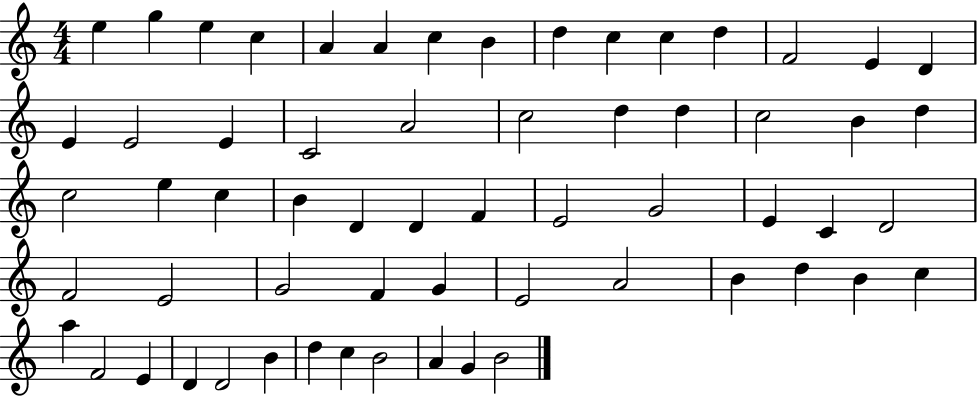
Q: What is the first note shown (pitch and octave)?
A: E5